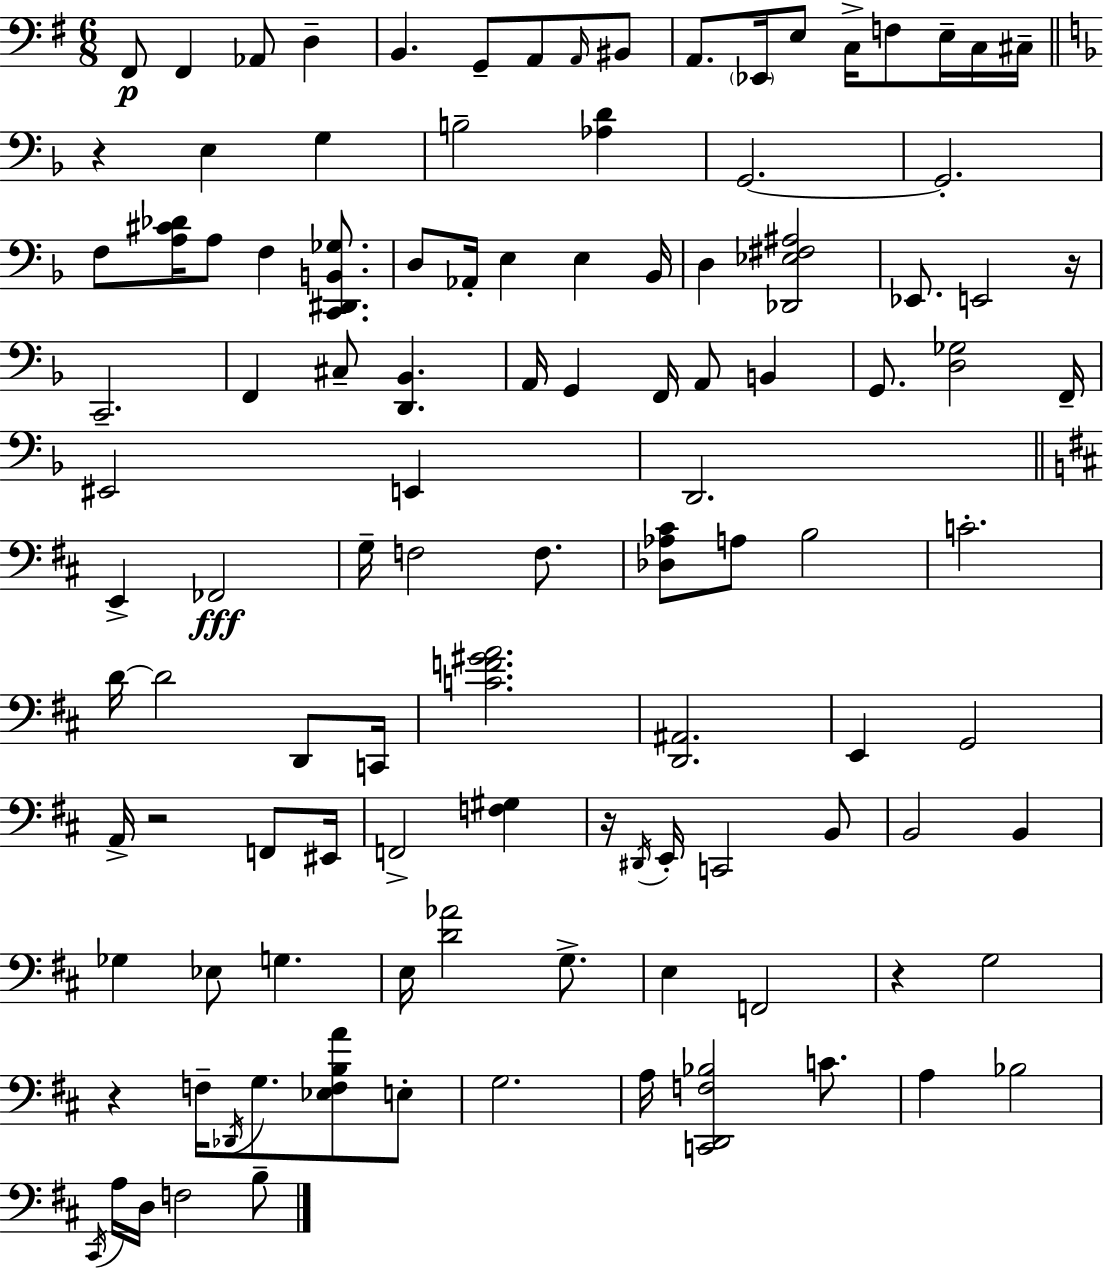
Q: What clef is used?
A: bass